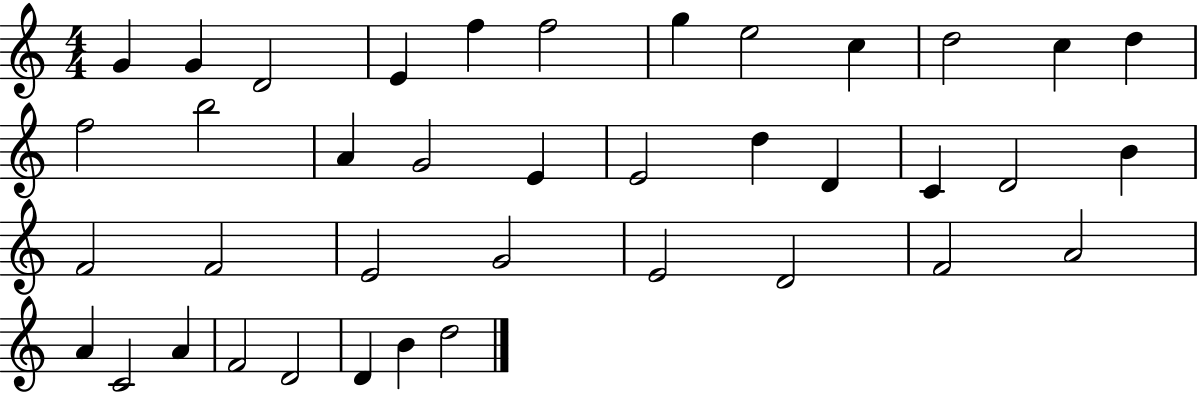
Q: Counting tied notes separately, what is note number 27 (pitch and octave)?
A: G4